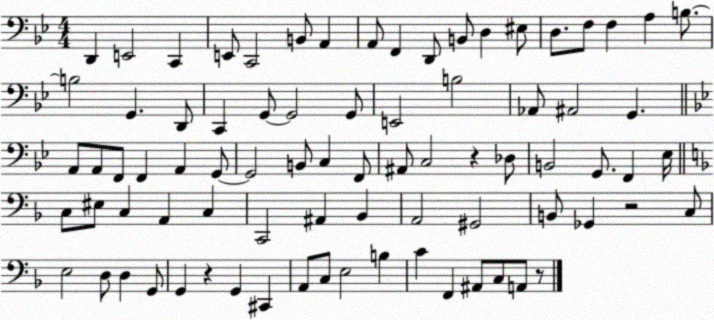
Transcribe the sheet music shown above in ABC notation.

X:1
T:
M:4/4
L:1/8
K:Bb clef=bass
D,,2 =E,,4 C,,2 | =E,, C,,4 =B,, A,,2 | A,, F,,2 D,, =B,, D,2 ^E, | D,3/2 F, F,2 A,2 =B,3/2- |
=B,4 G,,3 D,, | C,,2 G,,- G,,4 G,, | =E,,4 =B,4 | _A,, ^A,,4 G,,3 ||
K:Bb clef=bass
A,, A,, F,, F,,2 A,,2 G,,- | G,,4 =B,, C,2 F,, | ^A,, C,4 z2 _D, | =B,,4 G,,3/2 F,,2 E,/2 ||
K:F clef=bass
C, ^E, C,2 A,,2 C,2 | C,,4 ^A,,2 B,,2 | A,,4 ^G,,4 | =B,, _G,,2 z4 C, |
E,4 D, D,2 G,, | G,,2 z2 G,,2 ^C,,2 | A,, C, E,4 =B,2 | C2 F,,2 ^A,, C, =A,, z |]